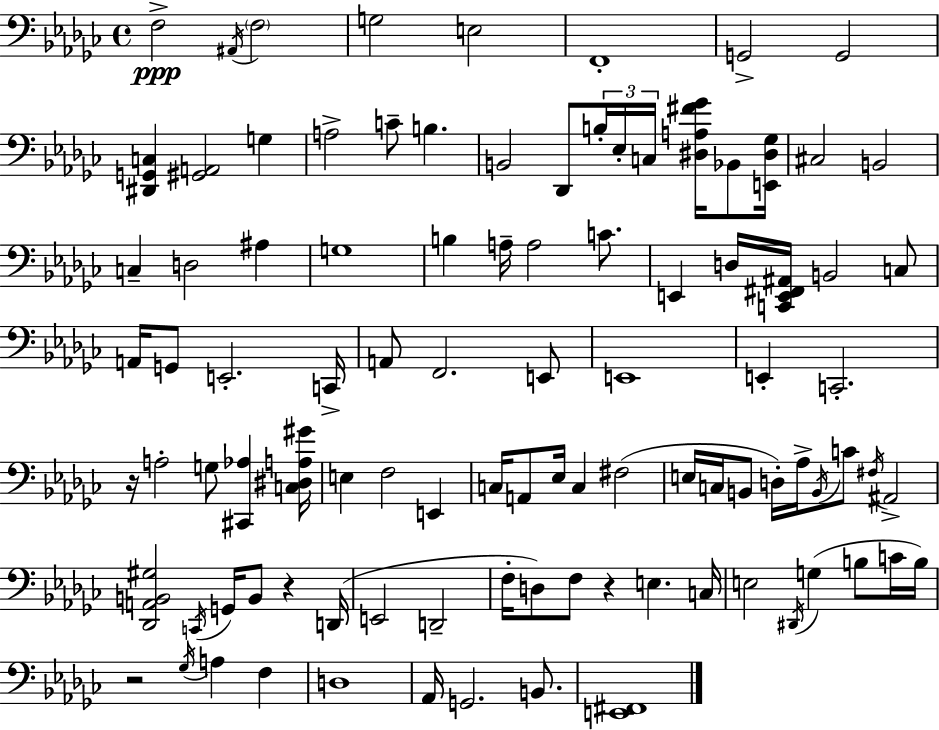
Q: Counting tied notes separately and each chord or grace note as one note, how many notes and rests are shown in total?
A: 98